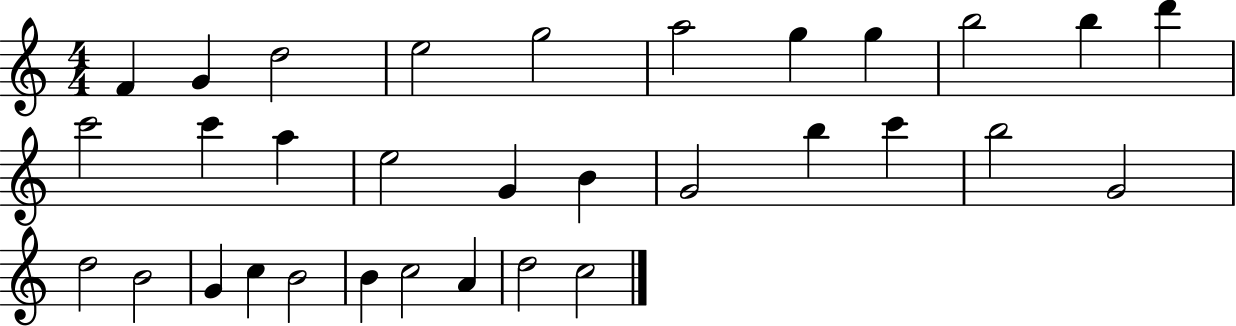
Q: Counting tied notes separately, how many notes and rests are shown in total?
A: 32